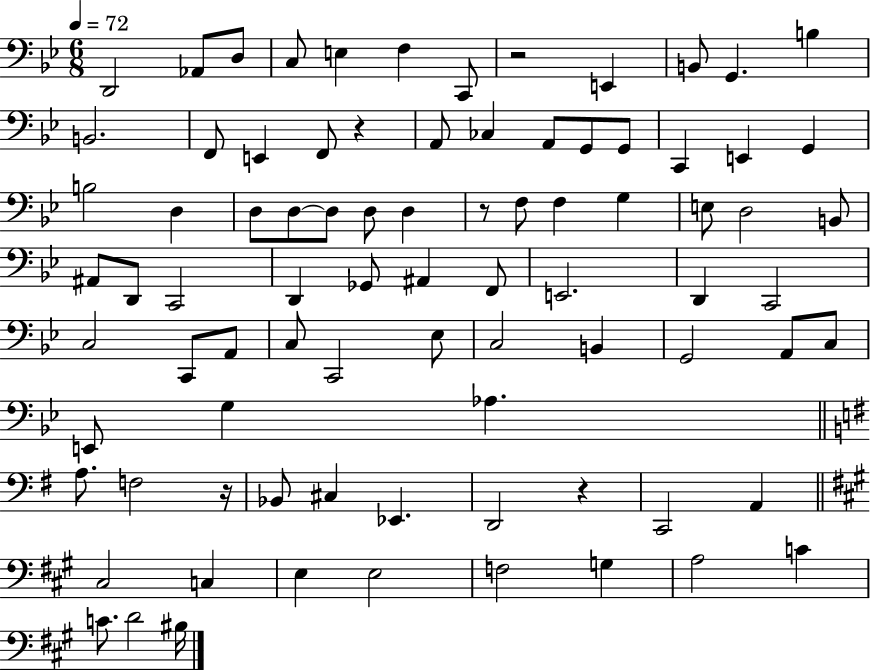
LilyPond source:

{
  \clef bass
  \numericTimeSignature
  \time 6/8
  \key bes \major
  \tempo 4 = 72
  d,2 aes,8 d8 | c8 e4 f4 c,8 | r2 e,4 | b,8 g,4. b4 | \break b,2. | f,8 e,4 f,8 r4 | a,8 ces4 a,8 g,8 g,8 | c,4 e,4 g,4 | \break b2 d4 | d8 d8~ d8 d8 d4 | r8 f8 f4 g4 | e8 d2 b,8 | \break ais,8 d,8 c,2 | d,4 ges,8 ais,4 f,8 | e,2. | d,4 c,2 | \break c2 c,8 a,8 | c8 c,2 ees8 | c2 b,4 | g,2 a,8 c8 | \break e,8 g4 aes4. | \bar "||" \break \key e \minor a8. f2 r16 | bes,8 cis4 ees,4. | d,2 r4 | c,2 a,4 | \break \bar "||" \break \key a \major cis2 c4 | e4 e2 | f2 g4 | a2 c'4 | \break c'8. d'2 bis16 | \bar "|."
}